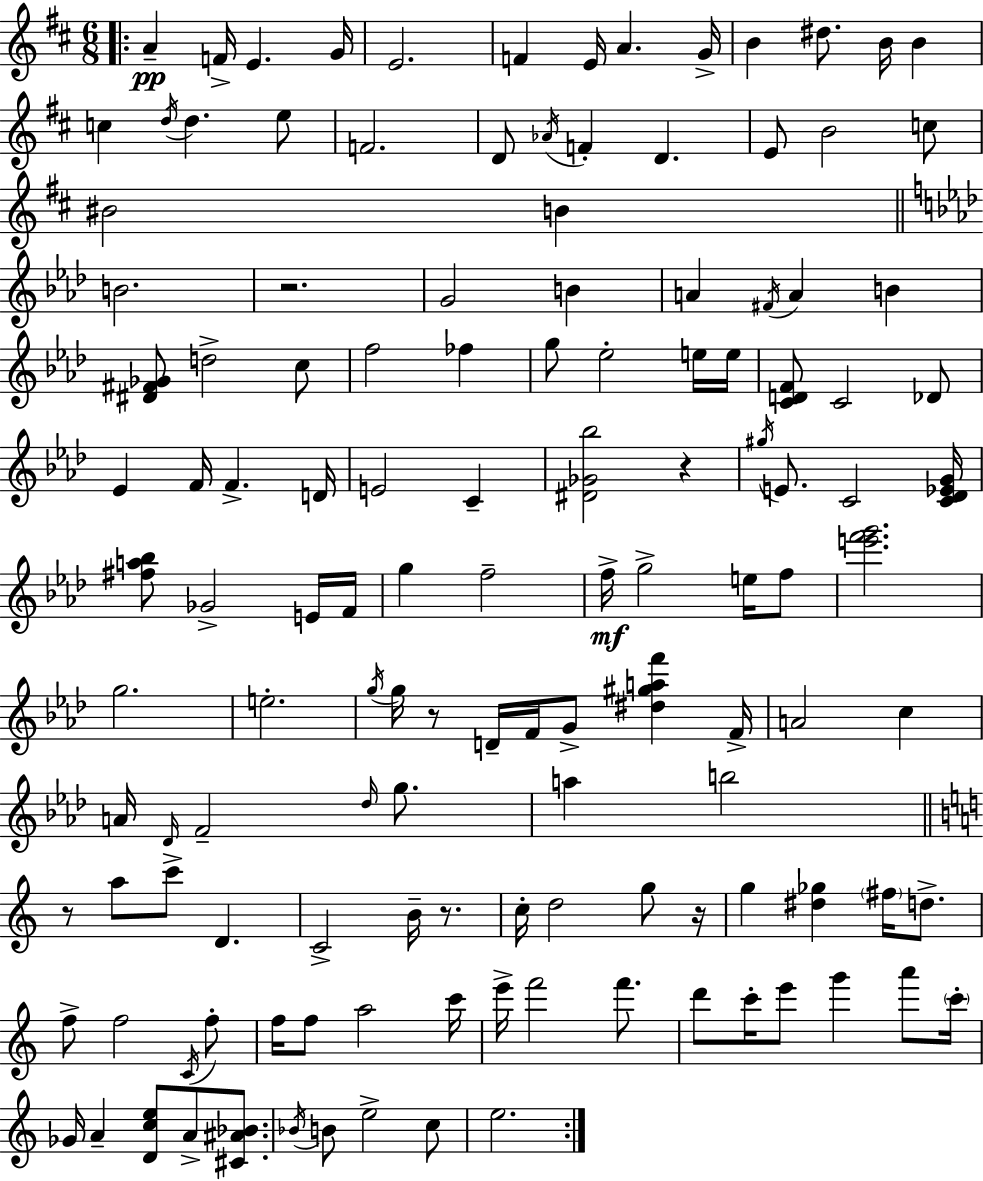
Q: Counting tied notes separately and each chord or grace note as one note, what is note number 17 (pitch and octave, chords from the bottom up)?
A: E5